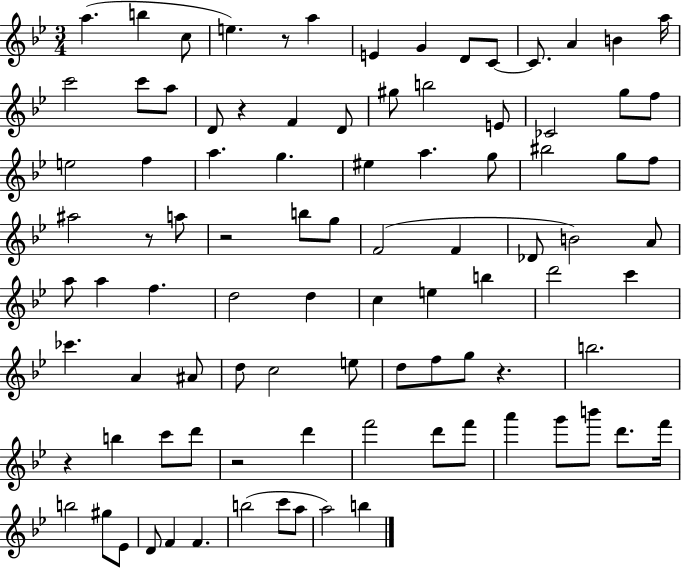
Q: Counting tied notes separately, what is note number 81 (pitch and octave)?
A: F4